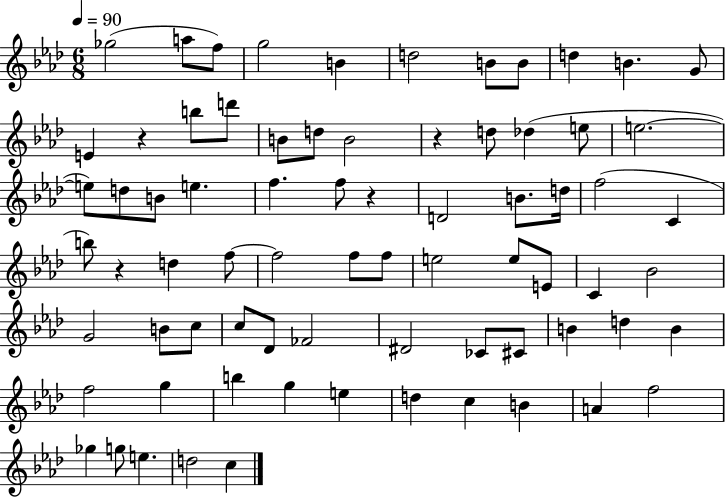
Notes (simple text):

Gb5/h A5/e F5/e G5/h B4/q D5/h B4/e B4/e D5/q B4/q. G4/e E4/q R/q B5/e D6/e B4/e D5/e B4/h R/q D5/e Db5/q E5/e E5/h. E5/e D5/e B4/e E5/q. F5/q. F5/e R/q D4/h B4/e. D5/s F5/h C4/q B5/e R/q D5/q F5/e F5/h F5/e F5/e E5/h E5/e E4/e C4/q Bb4/h G4/h B4/e C5/e C5/e Db4/e Fb4/h D#4/h Cb4/e C#4/e B4/q D5/q B4/q F5/h G5/q B5/q G5/q E5/q D5/q C5/q B4/q A4/q F5/h Gb5/q G5/e E5/q. D5/h C5/q